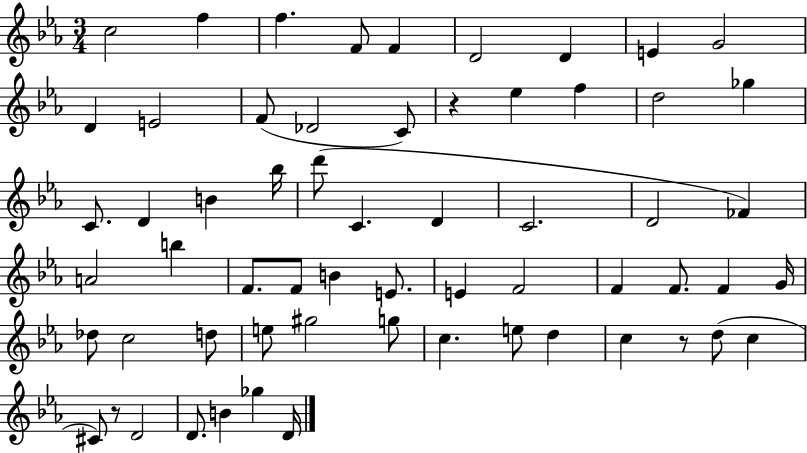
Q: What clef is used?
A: treble